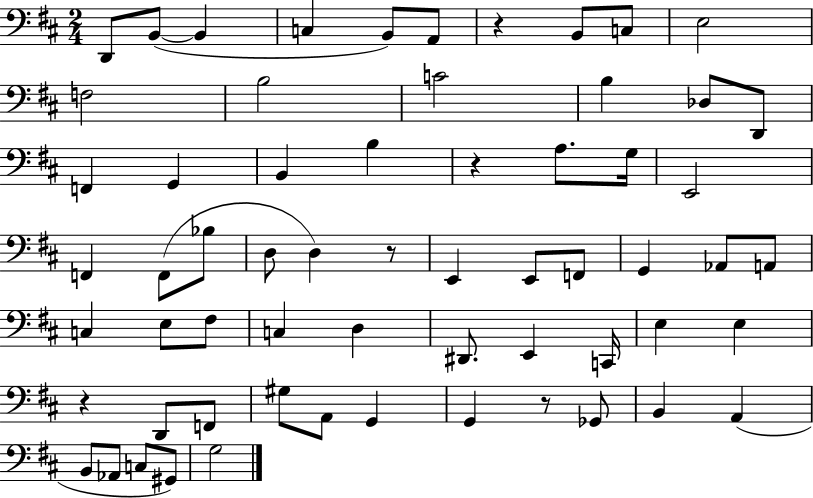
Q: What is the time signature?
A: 2/4